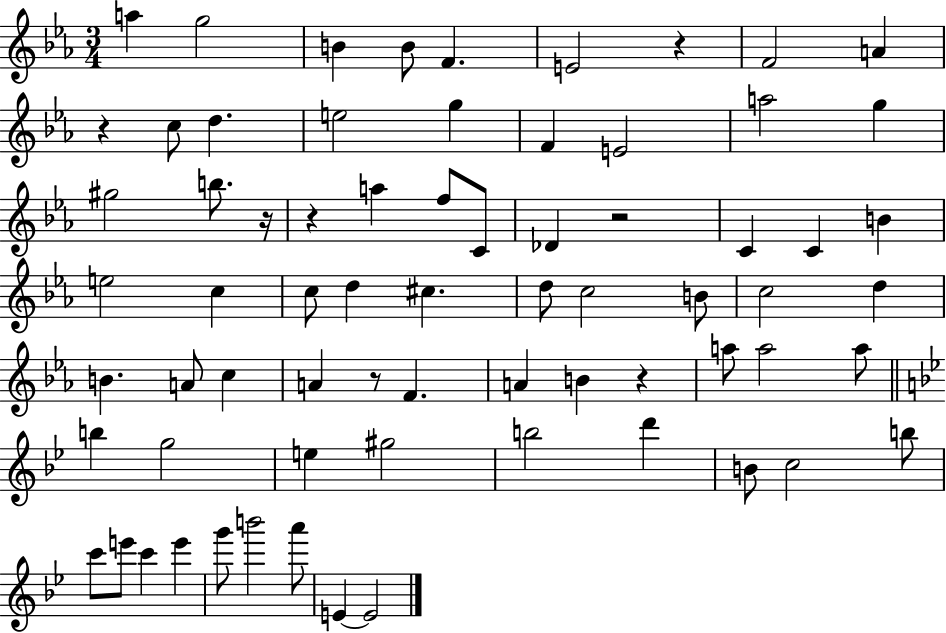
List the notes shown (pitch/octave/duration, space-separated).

A5/q G5/h B4/q B4/e F4/q. E4/h R/q F4/h A4/q R/q C5/e D5/q. E5/h G5/q F4/q E4/h A5/h G5/q G#5/h B5/e. R/s R/q A5/q F5/e C4/e Db4/q R/h C4/q C4/q B4/q E5/h C5/q C5/e D5/q C#5/q. D5/e C5/h B4/e C5/h D5/q B4/q. A4/e C5/q A4/q R/e F4/q. A4/q B4/q R/q A5/e A5/h A5/e B5/q G5/h E5/q G#5/h B5/h D6/q B4/e C5/h B5/e C6/e E6/e C6/q E6/q G6/e B6/h A6/e E4/q E4/h